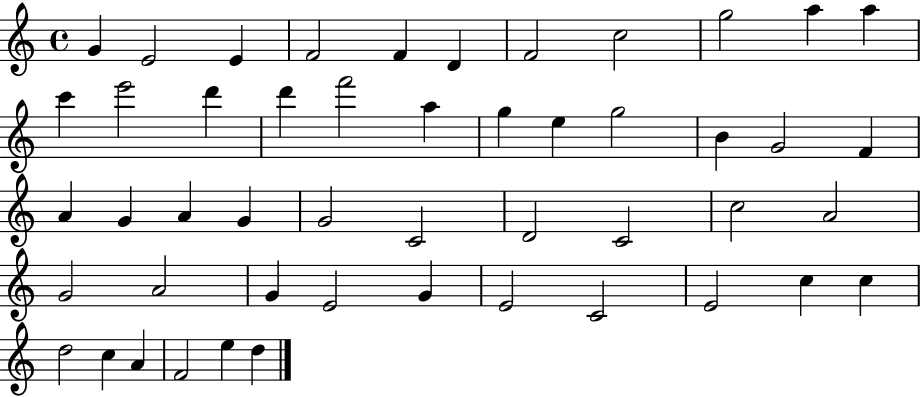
G4/q E4/h E4/q F4/h F4/q D4/q F4/h C5/h G5/h A5/q A5/q C6/q E6/h D6/q D6/q F6/h A5/q G5/q E5/q G5/h B4/q G4/h F4/q A4/q G4/q A4/q G4/q G4/h C4/h D4/h C4/h C5/h A4/h G4/h A4/h G4/q E4/h G4/q E4/h C4/h E4/h C5/q C5/q D5/h C5/q A4/q F4/h E5/q D5/q